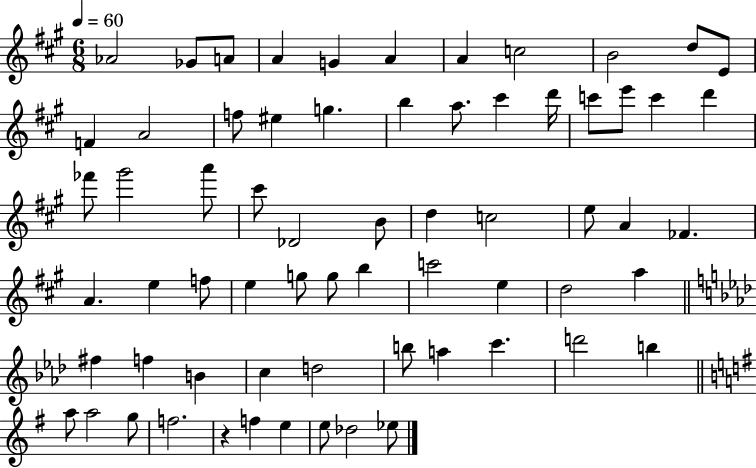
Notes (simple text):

Ab4/h Gb4/e A4/e A4/q G4/q A4/q A4/q C5/h B4/h D5/e E4/e F4/q A4/h F5/e E#5/q G5/q. B5/q A5/e. C#6/q D6/s C6/e E6/e C6/q D6/q Fb6/e G#6/h A6/e C#6/e Db4/h B4/e D5/q C5/h E5/e A4/q Fb4/q. A4/q. E5/q F5/e E5/q G5/e G5/e B5/q C6/h E5/q D5/h A5/q F#5/q F5/q B4/q C5/q D5/h B5/e A5/q C6/q. D6/h B5/q A5/e A5/h G5/e F5/h. R/q F5/q E5/q E5/e Db5/h Eb5/e